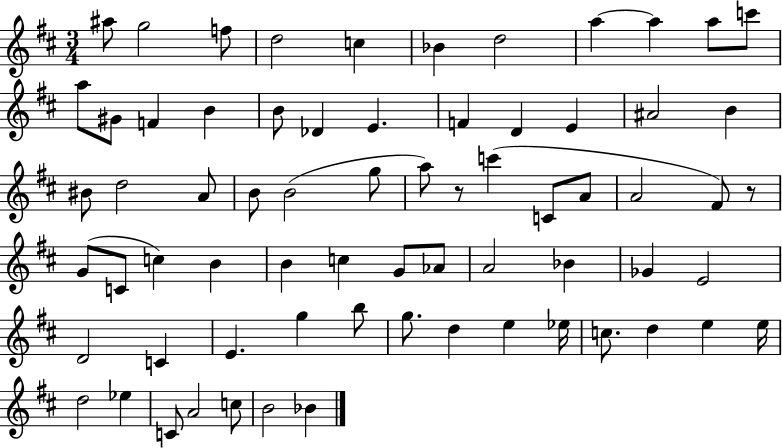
A#5/e G5/h F5/e D5/h C5/q Bb4/q D5/h A5/q A5/q A5/e C6/e A5/e G#4/e F4/q B4/q B4/e Db4/q E4/q. F4/q D4/q E4/q A#4/h B4/q B#4/e D5/h A4/e B4/e B4/h G5/e A5/e R/e C6/q C4/e A4/e A4/h F#4/e R/e G4/e C4/e C5/q B4/q B4/q C5/q G4/e Ab4/e A4/h Bb4/q Gb4/q E4/h D4/h C4/q E4/q. G5/q B5/e G5/e. D5/q E5/q Eb5/s C5/e. D5/q E5/q E5/s D5/h Eb5/q C4/e A4/h C5/e B4/h Bb4/q